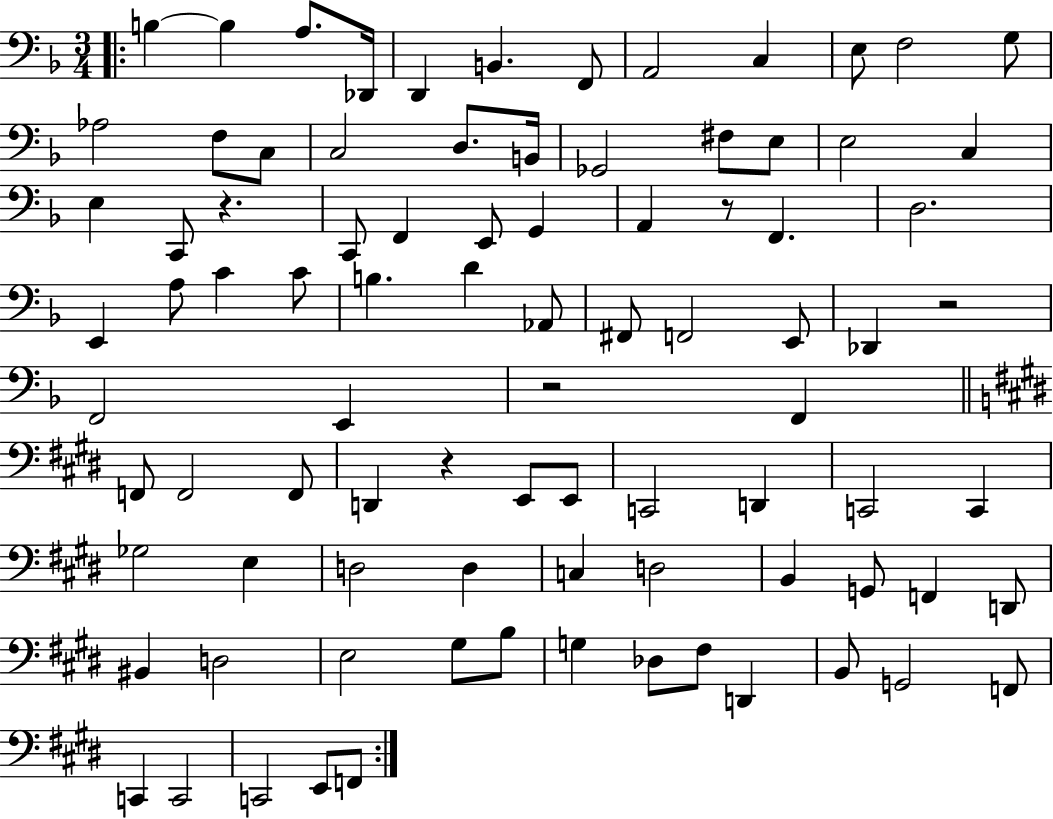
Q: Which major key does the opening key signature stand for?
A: F major